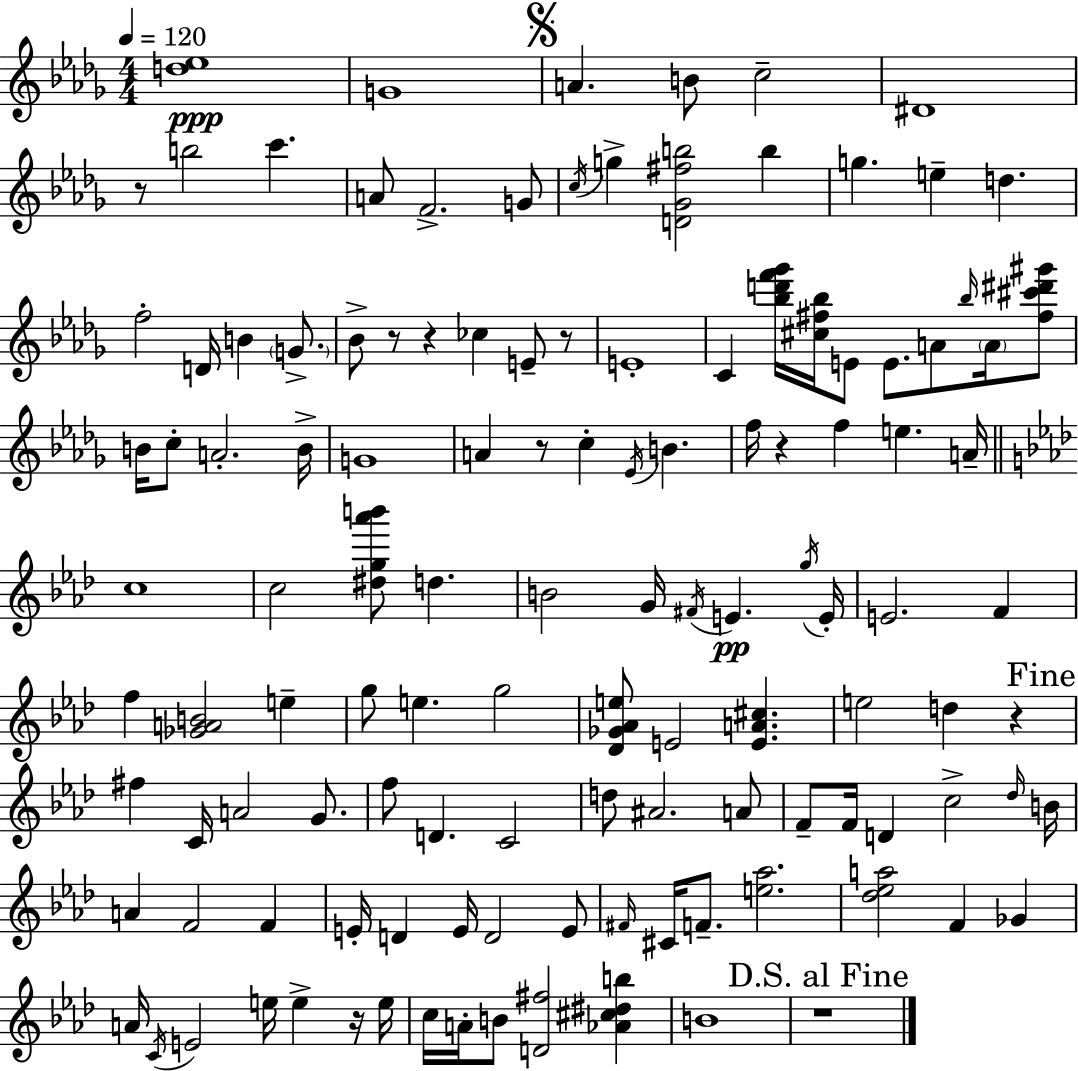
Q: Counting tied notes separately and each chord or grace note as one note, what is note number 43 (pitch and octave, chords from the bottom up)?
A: Eb4